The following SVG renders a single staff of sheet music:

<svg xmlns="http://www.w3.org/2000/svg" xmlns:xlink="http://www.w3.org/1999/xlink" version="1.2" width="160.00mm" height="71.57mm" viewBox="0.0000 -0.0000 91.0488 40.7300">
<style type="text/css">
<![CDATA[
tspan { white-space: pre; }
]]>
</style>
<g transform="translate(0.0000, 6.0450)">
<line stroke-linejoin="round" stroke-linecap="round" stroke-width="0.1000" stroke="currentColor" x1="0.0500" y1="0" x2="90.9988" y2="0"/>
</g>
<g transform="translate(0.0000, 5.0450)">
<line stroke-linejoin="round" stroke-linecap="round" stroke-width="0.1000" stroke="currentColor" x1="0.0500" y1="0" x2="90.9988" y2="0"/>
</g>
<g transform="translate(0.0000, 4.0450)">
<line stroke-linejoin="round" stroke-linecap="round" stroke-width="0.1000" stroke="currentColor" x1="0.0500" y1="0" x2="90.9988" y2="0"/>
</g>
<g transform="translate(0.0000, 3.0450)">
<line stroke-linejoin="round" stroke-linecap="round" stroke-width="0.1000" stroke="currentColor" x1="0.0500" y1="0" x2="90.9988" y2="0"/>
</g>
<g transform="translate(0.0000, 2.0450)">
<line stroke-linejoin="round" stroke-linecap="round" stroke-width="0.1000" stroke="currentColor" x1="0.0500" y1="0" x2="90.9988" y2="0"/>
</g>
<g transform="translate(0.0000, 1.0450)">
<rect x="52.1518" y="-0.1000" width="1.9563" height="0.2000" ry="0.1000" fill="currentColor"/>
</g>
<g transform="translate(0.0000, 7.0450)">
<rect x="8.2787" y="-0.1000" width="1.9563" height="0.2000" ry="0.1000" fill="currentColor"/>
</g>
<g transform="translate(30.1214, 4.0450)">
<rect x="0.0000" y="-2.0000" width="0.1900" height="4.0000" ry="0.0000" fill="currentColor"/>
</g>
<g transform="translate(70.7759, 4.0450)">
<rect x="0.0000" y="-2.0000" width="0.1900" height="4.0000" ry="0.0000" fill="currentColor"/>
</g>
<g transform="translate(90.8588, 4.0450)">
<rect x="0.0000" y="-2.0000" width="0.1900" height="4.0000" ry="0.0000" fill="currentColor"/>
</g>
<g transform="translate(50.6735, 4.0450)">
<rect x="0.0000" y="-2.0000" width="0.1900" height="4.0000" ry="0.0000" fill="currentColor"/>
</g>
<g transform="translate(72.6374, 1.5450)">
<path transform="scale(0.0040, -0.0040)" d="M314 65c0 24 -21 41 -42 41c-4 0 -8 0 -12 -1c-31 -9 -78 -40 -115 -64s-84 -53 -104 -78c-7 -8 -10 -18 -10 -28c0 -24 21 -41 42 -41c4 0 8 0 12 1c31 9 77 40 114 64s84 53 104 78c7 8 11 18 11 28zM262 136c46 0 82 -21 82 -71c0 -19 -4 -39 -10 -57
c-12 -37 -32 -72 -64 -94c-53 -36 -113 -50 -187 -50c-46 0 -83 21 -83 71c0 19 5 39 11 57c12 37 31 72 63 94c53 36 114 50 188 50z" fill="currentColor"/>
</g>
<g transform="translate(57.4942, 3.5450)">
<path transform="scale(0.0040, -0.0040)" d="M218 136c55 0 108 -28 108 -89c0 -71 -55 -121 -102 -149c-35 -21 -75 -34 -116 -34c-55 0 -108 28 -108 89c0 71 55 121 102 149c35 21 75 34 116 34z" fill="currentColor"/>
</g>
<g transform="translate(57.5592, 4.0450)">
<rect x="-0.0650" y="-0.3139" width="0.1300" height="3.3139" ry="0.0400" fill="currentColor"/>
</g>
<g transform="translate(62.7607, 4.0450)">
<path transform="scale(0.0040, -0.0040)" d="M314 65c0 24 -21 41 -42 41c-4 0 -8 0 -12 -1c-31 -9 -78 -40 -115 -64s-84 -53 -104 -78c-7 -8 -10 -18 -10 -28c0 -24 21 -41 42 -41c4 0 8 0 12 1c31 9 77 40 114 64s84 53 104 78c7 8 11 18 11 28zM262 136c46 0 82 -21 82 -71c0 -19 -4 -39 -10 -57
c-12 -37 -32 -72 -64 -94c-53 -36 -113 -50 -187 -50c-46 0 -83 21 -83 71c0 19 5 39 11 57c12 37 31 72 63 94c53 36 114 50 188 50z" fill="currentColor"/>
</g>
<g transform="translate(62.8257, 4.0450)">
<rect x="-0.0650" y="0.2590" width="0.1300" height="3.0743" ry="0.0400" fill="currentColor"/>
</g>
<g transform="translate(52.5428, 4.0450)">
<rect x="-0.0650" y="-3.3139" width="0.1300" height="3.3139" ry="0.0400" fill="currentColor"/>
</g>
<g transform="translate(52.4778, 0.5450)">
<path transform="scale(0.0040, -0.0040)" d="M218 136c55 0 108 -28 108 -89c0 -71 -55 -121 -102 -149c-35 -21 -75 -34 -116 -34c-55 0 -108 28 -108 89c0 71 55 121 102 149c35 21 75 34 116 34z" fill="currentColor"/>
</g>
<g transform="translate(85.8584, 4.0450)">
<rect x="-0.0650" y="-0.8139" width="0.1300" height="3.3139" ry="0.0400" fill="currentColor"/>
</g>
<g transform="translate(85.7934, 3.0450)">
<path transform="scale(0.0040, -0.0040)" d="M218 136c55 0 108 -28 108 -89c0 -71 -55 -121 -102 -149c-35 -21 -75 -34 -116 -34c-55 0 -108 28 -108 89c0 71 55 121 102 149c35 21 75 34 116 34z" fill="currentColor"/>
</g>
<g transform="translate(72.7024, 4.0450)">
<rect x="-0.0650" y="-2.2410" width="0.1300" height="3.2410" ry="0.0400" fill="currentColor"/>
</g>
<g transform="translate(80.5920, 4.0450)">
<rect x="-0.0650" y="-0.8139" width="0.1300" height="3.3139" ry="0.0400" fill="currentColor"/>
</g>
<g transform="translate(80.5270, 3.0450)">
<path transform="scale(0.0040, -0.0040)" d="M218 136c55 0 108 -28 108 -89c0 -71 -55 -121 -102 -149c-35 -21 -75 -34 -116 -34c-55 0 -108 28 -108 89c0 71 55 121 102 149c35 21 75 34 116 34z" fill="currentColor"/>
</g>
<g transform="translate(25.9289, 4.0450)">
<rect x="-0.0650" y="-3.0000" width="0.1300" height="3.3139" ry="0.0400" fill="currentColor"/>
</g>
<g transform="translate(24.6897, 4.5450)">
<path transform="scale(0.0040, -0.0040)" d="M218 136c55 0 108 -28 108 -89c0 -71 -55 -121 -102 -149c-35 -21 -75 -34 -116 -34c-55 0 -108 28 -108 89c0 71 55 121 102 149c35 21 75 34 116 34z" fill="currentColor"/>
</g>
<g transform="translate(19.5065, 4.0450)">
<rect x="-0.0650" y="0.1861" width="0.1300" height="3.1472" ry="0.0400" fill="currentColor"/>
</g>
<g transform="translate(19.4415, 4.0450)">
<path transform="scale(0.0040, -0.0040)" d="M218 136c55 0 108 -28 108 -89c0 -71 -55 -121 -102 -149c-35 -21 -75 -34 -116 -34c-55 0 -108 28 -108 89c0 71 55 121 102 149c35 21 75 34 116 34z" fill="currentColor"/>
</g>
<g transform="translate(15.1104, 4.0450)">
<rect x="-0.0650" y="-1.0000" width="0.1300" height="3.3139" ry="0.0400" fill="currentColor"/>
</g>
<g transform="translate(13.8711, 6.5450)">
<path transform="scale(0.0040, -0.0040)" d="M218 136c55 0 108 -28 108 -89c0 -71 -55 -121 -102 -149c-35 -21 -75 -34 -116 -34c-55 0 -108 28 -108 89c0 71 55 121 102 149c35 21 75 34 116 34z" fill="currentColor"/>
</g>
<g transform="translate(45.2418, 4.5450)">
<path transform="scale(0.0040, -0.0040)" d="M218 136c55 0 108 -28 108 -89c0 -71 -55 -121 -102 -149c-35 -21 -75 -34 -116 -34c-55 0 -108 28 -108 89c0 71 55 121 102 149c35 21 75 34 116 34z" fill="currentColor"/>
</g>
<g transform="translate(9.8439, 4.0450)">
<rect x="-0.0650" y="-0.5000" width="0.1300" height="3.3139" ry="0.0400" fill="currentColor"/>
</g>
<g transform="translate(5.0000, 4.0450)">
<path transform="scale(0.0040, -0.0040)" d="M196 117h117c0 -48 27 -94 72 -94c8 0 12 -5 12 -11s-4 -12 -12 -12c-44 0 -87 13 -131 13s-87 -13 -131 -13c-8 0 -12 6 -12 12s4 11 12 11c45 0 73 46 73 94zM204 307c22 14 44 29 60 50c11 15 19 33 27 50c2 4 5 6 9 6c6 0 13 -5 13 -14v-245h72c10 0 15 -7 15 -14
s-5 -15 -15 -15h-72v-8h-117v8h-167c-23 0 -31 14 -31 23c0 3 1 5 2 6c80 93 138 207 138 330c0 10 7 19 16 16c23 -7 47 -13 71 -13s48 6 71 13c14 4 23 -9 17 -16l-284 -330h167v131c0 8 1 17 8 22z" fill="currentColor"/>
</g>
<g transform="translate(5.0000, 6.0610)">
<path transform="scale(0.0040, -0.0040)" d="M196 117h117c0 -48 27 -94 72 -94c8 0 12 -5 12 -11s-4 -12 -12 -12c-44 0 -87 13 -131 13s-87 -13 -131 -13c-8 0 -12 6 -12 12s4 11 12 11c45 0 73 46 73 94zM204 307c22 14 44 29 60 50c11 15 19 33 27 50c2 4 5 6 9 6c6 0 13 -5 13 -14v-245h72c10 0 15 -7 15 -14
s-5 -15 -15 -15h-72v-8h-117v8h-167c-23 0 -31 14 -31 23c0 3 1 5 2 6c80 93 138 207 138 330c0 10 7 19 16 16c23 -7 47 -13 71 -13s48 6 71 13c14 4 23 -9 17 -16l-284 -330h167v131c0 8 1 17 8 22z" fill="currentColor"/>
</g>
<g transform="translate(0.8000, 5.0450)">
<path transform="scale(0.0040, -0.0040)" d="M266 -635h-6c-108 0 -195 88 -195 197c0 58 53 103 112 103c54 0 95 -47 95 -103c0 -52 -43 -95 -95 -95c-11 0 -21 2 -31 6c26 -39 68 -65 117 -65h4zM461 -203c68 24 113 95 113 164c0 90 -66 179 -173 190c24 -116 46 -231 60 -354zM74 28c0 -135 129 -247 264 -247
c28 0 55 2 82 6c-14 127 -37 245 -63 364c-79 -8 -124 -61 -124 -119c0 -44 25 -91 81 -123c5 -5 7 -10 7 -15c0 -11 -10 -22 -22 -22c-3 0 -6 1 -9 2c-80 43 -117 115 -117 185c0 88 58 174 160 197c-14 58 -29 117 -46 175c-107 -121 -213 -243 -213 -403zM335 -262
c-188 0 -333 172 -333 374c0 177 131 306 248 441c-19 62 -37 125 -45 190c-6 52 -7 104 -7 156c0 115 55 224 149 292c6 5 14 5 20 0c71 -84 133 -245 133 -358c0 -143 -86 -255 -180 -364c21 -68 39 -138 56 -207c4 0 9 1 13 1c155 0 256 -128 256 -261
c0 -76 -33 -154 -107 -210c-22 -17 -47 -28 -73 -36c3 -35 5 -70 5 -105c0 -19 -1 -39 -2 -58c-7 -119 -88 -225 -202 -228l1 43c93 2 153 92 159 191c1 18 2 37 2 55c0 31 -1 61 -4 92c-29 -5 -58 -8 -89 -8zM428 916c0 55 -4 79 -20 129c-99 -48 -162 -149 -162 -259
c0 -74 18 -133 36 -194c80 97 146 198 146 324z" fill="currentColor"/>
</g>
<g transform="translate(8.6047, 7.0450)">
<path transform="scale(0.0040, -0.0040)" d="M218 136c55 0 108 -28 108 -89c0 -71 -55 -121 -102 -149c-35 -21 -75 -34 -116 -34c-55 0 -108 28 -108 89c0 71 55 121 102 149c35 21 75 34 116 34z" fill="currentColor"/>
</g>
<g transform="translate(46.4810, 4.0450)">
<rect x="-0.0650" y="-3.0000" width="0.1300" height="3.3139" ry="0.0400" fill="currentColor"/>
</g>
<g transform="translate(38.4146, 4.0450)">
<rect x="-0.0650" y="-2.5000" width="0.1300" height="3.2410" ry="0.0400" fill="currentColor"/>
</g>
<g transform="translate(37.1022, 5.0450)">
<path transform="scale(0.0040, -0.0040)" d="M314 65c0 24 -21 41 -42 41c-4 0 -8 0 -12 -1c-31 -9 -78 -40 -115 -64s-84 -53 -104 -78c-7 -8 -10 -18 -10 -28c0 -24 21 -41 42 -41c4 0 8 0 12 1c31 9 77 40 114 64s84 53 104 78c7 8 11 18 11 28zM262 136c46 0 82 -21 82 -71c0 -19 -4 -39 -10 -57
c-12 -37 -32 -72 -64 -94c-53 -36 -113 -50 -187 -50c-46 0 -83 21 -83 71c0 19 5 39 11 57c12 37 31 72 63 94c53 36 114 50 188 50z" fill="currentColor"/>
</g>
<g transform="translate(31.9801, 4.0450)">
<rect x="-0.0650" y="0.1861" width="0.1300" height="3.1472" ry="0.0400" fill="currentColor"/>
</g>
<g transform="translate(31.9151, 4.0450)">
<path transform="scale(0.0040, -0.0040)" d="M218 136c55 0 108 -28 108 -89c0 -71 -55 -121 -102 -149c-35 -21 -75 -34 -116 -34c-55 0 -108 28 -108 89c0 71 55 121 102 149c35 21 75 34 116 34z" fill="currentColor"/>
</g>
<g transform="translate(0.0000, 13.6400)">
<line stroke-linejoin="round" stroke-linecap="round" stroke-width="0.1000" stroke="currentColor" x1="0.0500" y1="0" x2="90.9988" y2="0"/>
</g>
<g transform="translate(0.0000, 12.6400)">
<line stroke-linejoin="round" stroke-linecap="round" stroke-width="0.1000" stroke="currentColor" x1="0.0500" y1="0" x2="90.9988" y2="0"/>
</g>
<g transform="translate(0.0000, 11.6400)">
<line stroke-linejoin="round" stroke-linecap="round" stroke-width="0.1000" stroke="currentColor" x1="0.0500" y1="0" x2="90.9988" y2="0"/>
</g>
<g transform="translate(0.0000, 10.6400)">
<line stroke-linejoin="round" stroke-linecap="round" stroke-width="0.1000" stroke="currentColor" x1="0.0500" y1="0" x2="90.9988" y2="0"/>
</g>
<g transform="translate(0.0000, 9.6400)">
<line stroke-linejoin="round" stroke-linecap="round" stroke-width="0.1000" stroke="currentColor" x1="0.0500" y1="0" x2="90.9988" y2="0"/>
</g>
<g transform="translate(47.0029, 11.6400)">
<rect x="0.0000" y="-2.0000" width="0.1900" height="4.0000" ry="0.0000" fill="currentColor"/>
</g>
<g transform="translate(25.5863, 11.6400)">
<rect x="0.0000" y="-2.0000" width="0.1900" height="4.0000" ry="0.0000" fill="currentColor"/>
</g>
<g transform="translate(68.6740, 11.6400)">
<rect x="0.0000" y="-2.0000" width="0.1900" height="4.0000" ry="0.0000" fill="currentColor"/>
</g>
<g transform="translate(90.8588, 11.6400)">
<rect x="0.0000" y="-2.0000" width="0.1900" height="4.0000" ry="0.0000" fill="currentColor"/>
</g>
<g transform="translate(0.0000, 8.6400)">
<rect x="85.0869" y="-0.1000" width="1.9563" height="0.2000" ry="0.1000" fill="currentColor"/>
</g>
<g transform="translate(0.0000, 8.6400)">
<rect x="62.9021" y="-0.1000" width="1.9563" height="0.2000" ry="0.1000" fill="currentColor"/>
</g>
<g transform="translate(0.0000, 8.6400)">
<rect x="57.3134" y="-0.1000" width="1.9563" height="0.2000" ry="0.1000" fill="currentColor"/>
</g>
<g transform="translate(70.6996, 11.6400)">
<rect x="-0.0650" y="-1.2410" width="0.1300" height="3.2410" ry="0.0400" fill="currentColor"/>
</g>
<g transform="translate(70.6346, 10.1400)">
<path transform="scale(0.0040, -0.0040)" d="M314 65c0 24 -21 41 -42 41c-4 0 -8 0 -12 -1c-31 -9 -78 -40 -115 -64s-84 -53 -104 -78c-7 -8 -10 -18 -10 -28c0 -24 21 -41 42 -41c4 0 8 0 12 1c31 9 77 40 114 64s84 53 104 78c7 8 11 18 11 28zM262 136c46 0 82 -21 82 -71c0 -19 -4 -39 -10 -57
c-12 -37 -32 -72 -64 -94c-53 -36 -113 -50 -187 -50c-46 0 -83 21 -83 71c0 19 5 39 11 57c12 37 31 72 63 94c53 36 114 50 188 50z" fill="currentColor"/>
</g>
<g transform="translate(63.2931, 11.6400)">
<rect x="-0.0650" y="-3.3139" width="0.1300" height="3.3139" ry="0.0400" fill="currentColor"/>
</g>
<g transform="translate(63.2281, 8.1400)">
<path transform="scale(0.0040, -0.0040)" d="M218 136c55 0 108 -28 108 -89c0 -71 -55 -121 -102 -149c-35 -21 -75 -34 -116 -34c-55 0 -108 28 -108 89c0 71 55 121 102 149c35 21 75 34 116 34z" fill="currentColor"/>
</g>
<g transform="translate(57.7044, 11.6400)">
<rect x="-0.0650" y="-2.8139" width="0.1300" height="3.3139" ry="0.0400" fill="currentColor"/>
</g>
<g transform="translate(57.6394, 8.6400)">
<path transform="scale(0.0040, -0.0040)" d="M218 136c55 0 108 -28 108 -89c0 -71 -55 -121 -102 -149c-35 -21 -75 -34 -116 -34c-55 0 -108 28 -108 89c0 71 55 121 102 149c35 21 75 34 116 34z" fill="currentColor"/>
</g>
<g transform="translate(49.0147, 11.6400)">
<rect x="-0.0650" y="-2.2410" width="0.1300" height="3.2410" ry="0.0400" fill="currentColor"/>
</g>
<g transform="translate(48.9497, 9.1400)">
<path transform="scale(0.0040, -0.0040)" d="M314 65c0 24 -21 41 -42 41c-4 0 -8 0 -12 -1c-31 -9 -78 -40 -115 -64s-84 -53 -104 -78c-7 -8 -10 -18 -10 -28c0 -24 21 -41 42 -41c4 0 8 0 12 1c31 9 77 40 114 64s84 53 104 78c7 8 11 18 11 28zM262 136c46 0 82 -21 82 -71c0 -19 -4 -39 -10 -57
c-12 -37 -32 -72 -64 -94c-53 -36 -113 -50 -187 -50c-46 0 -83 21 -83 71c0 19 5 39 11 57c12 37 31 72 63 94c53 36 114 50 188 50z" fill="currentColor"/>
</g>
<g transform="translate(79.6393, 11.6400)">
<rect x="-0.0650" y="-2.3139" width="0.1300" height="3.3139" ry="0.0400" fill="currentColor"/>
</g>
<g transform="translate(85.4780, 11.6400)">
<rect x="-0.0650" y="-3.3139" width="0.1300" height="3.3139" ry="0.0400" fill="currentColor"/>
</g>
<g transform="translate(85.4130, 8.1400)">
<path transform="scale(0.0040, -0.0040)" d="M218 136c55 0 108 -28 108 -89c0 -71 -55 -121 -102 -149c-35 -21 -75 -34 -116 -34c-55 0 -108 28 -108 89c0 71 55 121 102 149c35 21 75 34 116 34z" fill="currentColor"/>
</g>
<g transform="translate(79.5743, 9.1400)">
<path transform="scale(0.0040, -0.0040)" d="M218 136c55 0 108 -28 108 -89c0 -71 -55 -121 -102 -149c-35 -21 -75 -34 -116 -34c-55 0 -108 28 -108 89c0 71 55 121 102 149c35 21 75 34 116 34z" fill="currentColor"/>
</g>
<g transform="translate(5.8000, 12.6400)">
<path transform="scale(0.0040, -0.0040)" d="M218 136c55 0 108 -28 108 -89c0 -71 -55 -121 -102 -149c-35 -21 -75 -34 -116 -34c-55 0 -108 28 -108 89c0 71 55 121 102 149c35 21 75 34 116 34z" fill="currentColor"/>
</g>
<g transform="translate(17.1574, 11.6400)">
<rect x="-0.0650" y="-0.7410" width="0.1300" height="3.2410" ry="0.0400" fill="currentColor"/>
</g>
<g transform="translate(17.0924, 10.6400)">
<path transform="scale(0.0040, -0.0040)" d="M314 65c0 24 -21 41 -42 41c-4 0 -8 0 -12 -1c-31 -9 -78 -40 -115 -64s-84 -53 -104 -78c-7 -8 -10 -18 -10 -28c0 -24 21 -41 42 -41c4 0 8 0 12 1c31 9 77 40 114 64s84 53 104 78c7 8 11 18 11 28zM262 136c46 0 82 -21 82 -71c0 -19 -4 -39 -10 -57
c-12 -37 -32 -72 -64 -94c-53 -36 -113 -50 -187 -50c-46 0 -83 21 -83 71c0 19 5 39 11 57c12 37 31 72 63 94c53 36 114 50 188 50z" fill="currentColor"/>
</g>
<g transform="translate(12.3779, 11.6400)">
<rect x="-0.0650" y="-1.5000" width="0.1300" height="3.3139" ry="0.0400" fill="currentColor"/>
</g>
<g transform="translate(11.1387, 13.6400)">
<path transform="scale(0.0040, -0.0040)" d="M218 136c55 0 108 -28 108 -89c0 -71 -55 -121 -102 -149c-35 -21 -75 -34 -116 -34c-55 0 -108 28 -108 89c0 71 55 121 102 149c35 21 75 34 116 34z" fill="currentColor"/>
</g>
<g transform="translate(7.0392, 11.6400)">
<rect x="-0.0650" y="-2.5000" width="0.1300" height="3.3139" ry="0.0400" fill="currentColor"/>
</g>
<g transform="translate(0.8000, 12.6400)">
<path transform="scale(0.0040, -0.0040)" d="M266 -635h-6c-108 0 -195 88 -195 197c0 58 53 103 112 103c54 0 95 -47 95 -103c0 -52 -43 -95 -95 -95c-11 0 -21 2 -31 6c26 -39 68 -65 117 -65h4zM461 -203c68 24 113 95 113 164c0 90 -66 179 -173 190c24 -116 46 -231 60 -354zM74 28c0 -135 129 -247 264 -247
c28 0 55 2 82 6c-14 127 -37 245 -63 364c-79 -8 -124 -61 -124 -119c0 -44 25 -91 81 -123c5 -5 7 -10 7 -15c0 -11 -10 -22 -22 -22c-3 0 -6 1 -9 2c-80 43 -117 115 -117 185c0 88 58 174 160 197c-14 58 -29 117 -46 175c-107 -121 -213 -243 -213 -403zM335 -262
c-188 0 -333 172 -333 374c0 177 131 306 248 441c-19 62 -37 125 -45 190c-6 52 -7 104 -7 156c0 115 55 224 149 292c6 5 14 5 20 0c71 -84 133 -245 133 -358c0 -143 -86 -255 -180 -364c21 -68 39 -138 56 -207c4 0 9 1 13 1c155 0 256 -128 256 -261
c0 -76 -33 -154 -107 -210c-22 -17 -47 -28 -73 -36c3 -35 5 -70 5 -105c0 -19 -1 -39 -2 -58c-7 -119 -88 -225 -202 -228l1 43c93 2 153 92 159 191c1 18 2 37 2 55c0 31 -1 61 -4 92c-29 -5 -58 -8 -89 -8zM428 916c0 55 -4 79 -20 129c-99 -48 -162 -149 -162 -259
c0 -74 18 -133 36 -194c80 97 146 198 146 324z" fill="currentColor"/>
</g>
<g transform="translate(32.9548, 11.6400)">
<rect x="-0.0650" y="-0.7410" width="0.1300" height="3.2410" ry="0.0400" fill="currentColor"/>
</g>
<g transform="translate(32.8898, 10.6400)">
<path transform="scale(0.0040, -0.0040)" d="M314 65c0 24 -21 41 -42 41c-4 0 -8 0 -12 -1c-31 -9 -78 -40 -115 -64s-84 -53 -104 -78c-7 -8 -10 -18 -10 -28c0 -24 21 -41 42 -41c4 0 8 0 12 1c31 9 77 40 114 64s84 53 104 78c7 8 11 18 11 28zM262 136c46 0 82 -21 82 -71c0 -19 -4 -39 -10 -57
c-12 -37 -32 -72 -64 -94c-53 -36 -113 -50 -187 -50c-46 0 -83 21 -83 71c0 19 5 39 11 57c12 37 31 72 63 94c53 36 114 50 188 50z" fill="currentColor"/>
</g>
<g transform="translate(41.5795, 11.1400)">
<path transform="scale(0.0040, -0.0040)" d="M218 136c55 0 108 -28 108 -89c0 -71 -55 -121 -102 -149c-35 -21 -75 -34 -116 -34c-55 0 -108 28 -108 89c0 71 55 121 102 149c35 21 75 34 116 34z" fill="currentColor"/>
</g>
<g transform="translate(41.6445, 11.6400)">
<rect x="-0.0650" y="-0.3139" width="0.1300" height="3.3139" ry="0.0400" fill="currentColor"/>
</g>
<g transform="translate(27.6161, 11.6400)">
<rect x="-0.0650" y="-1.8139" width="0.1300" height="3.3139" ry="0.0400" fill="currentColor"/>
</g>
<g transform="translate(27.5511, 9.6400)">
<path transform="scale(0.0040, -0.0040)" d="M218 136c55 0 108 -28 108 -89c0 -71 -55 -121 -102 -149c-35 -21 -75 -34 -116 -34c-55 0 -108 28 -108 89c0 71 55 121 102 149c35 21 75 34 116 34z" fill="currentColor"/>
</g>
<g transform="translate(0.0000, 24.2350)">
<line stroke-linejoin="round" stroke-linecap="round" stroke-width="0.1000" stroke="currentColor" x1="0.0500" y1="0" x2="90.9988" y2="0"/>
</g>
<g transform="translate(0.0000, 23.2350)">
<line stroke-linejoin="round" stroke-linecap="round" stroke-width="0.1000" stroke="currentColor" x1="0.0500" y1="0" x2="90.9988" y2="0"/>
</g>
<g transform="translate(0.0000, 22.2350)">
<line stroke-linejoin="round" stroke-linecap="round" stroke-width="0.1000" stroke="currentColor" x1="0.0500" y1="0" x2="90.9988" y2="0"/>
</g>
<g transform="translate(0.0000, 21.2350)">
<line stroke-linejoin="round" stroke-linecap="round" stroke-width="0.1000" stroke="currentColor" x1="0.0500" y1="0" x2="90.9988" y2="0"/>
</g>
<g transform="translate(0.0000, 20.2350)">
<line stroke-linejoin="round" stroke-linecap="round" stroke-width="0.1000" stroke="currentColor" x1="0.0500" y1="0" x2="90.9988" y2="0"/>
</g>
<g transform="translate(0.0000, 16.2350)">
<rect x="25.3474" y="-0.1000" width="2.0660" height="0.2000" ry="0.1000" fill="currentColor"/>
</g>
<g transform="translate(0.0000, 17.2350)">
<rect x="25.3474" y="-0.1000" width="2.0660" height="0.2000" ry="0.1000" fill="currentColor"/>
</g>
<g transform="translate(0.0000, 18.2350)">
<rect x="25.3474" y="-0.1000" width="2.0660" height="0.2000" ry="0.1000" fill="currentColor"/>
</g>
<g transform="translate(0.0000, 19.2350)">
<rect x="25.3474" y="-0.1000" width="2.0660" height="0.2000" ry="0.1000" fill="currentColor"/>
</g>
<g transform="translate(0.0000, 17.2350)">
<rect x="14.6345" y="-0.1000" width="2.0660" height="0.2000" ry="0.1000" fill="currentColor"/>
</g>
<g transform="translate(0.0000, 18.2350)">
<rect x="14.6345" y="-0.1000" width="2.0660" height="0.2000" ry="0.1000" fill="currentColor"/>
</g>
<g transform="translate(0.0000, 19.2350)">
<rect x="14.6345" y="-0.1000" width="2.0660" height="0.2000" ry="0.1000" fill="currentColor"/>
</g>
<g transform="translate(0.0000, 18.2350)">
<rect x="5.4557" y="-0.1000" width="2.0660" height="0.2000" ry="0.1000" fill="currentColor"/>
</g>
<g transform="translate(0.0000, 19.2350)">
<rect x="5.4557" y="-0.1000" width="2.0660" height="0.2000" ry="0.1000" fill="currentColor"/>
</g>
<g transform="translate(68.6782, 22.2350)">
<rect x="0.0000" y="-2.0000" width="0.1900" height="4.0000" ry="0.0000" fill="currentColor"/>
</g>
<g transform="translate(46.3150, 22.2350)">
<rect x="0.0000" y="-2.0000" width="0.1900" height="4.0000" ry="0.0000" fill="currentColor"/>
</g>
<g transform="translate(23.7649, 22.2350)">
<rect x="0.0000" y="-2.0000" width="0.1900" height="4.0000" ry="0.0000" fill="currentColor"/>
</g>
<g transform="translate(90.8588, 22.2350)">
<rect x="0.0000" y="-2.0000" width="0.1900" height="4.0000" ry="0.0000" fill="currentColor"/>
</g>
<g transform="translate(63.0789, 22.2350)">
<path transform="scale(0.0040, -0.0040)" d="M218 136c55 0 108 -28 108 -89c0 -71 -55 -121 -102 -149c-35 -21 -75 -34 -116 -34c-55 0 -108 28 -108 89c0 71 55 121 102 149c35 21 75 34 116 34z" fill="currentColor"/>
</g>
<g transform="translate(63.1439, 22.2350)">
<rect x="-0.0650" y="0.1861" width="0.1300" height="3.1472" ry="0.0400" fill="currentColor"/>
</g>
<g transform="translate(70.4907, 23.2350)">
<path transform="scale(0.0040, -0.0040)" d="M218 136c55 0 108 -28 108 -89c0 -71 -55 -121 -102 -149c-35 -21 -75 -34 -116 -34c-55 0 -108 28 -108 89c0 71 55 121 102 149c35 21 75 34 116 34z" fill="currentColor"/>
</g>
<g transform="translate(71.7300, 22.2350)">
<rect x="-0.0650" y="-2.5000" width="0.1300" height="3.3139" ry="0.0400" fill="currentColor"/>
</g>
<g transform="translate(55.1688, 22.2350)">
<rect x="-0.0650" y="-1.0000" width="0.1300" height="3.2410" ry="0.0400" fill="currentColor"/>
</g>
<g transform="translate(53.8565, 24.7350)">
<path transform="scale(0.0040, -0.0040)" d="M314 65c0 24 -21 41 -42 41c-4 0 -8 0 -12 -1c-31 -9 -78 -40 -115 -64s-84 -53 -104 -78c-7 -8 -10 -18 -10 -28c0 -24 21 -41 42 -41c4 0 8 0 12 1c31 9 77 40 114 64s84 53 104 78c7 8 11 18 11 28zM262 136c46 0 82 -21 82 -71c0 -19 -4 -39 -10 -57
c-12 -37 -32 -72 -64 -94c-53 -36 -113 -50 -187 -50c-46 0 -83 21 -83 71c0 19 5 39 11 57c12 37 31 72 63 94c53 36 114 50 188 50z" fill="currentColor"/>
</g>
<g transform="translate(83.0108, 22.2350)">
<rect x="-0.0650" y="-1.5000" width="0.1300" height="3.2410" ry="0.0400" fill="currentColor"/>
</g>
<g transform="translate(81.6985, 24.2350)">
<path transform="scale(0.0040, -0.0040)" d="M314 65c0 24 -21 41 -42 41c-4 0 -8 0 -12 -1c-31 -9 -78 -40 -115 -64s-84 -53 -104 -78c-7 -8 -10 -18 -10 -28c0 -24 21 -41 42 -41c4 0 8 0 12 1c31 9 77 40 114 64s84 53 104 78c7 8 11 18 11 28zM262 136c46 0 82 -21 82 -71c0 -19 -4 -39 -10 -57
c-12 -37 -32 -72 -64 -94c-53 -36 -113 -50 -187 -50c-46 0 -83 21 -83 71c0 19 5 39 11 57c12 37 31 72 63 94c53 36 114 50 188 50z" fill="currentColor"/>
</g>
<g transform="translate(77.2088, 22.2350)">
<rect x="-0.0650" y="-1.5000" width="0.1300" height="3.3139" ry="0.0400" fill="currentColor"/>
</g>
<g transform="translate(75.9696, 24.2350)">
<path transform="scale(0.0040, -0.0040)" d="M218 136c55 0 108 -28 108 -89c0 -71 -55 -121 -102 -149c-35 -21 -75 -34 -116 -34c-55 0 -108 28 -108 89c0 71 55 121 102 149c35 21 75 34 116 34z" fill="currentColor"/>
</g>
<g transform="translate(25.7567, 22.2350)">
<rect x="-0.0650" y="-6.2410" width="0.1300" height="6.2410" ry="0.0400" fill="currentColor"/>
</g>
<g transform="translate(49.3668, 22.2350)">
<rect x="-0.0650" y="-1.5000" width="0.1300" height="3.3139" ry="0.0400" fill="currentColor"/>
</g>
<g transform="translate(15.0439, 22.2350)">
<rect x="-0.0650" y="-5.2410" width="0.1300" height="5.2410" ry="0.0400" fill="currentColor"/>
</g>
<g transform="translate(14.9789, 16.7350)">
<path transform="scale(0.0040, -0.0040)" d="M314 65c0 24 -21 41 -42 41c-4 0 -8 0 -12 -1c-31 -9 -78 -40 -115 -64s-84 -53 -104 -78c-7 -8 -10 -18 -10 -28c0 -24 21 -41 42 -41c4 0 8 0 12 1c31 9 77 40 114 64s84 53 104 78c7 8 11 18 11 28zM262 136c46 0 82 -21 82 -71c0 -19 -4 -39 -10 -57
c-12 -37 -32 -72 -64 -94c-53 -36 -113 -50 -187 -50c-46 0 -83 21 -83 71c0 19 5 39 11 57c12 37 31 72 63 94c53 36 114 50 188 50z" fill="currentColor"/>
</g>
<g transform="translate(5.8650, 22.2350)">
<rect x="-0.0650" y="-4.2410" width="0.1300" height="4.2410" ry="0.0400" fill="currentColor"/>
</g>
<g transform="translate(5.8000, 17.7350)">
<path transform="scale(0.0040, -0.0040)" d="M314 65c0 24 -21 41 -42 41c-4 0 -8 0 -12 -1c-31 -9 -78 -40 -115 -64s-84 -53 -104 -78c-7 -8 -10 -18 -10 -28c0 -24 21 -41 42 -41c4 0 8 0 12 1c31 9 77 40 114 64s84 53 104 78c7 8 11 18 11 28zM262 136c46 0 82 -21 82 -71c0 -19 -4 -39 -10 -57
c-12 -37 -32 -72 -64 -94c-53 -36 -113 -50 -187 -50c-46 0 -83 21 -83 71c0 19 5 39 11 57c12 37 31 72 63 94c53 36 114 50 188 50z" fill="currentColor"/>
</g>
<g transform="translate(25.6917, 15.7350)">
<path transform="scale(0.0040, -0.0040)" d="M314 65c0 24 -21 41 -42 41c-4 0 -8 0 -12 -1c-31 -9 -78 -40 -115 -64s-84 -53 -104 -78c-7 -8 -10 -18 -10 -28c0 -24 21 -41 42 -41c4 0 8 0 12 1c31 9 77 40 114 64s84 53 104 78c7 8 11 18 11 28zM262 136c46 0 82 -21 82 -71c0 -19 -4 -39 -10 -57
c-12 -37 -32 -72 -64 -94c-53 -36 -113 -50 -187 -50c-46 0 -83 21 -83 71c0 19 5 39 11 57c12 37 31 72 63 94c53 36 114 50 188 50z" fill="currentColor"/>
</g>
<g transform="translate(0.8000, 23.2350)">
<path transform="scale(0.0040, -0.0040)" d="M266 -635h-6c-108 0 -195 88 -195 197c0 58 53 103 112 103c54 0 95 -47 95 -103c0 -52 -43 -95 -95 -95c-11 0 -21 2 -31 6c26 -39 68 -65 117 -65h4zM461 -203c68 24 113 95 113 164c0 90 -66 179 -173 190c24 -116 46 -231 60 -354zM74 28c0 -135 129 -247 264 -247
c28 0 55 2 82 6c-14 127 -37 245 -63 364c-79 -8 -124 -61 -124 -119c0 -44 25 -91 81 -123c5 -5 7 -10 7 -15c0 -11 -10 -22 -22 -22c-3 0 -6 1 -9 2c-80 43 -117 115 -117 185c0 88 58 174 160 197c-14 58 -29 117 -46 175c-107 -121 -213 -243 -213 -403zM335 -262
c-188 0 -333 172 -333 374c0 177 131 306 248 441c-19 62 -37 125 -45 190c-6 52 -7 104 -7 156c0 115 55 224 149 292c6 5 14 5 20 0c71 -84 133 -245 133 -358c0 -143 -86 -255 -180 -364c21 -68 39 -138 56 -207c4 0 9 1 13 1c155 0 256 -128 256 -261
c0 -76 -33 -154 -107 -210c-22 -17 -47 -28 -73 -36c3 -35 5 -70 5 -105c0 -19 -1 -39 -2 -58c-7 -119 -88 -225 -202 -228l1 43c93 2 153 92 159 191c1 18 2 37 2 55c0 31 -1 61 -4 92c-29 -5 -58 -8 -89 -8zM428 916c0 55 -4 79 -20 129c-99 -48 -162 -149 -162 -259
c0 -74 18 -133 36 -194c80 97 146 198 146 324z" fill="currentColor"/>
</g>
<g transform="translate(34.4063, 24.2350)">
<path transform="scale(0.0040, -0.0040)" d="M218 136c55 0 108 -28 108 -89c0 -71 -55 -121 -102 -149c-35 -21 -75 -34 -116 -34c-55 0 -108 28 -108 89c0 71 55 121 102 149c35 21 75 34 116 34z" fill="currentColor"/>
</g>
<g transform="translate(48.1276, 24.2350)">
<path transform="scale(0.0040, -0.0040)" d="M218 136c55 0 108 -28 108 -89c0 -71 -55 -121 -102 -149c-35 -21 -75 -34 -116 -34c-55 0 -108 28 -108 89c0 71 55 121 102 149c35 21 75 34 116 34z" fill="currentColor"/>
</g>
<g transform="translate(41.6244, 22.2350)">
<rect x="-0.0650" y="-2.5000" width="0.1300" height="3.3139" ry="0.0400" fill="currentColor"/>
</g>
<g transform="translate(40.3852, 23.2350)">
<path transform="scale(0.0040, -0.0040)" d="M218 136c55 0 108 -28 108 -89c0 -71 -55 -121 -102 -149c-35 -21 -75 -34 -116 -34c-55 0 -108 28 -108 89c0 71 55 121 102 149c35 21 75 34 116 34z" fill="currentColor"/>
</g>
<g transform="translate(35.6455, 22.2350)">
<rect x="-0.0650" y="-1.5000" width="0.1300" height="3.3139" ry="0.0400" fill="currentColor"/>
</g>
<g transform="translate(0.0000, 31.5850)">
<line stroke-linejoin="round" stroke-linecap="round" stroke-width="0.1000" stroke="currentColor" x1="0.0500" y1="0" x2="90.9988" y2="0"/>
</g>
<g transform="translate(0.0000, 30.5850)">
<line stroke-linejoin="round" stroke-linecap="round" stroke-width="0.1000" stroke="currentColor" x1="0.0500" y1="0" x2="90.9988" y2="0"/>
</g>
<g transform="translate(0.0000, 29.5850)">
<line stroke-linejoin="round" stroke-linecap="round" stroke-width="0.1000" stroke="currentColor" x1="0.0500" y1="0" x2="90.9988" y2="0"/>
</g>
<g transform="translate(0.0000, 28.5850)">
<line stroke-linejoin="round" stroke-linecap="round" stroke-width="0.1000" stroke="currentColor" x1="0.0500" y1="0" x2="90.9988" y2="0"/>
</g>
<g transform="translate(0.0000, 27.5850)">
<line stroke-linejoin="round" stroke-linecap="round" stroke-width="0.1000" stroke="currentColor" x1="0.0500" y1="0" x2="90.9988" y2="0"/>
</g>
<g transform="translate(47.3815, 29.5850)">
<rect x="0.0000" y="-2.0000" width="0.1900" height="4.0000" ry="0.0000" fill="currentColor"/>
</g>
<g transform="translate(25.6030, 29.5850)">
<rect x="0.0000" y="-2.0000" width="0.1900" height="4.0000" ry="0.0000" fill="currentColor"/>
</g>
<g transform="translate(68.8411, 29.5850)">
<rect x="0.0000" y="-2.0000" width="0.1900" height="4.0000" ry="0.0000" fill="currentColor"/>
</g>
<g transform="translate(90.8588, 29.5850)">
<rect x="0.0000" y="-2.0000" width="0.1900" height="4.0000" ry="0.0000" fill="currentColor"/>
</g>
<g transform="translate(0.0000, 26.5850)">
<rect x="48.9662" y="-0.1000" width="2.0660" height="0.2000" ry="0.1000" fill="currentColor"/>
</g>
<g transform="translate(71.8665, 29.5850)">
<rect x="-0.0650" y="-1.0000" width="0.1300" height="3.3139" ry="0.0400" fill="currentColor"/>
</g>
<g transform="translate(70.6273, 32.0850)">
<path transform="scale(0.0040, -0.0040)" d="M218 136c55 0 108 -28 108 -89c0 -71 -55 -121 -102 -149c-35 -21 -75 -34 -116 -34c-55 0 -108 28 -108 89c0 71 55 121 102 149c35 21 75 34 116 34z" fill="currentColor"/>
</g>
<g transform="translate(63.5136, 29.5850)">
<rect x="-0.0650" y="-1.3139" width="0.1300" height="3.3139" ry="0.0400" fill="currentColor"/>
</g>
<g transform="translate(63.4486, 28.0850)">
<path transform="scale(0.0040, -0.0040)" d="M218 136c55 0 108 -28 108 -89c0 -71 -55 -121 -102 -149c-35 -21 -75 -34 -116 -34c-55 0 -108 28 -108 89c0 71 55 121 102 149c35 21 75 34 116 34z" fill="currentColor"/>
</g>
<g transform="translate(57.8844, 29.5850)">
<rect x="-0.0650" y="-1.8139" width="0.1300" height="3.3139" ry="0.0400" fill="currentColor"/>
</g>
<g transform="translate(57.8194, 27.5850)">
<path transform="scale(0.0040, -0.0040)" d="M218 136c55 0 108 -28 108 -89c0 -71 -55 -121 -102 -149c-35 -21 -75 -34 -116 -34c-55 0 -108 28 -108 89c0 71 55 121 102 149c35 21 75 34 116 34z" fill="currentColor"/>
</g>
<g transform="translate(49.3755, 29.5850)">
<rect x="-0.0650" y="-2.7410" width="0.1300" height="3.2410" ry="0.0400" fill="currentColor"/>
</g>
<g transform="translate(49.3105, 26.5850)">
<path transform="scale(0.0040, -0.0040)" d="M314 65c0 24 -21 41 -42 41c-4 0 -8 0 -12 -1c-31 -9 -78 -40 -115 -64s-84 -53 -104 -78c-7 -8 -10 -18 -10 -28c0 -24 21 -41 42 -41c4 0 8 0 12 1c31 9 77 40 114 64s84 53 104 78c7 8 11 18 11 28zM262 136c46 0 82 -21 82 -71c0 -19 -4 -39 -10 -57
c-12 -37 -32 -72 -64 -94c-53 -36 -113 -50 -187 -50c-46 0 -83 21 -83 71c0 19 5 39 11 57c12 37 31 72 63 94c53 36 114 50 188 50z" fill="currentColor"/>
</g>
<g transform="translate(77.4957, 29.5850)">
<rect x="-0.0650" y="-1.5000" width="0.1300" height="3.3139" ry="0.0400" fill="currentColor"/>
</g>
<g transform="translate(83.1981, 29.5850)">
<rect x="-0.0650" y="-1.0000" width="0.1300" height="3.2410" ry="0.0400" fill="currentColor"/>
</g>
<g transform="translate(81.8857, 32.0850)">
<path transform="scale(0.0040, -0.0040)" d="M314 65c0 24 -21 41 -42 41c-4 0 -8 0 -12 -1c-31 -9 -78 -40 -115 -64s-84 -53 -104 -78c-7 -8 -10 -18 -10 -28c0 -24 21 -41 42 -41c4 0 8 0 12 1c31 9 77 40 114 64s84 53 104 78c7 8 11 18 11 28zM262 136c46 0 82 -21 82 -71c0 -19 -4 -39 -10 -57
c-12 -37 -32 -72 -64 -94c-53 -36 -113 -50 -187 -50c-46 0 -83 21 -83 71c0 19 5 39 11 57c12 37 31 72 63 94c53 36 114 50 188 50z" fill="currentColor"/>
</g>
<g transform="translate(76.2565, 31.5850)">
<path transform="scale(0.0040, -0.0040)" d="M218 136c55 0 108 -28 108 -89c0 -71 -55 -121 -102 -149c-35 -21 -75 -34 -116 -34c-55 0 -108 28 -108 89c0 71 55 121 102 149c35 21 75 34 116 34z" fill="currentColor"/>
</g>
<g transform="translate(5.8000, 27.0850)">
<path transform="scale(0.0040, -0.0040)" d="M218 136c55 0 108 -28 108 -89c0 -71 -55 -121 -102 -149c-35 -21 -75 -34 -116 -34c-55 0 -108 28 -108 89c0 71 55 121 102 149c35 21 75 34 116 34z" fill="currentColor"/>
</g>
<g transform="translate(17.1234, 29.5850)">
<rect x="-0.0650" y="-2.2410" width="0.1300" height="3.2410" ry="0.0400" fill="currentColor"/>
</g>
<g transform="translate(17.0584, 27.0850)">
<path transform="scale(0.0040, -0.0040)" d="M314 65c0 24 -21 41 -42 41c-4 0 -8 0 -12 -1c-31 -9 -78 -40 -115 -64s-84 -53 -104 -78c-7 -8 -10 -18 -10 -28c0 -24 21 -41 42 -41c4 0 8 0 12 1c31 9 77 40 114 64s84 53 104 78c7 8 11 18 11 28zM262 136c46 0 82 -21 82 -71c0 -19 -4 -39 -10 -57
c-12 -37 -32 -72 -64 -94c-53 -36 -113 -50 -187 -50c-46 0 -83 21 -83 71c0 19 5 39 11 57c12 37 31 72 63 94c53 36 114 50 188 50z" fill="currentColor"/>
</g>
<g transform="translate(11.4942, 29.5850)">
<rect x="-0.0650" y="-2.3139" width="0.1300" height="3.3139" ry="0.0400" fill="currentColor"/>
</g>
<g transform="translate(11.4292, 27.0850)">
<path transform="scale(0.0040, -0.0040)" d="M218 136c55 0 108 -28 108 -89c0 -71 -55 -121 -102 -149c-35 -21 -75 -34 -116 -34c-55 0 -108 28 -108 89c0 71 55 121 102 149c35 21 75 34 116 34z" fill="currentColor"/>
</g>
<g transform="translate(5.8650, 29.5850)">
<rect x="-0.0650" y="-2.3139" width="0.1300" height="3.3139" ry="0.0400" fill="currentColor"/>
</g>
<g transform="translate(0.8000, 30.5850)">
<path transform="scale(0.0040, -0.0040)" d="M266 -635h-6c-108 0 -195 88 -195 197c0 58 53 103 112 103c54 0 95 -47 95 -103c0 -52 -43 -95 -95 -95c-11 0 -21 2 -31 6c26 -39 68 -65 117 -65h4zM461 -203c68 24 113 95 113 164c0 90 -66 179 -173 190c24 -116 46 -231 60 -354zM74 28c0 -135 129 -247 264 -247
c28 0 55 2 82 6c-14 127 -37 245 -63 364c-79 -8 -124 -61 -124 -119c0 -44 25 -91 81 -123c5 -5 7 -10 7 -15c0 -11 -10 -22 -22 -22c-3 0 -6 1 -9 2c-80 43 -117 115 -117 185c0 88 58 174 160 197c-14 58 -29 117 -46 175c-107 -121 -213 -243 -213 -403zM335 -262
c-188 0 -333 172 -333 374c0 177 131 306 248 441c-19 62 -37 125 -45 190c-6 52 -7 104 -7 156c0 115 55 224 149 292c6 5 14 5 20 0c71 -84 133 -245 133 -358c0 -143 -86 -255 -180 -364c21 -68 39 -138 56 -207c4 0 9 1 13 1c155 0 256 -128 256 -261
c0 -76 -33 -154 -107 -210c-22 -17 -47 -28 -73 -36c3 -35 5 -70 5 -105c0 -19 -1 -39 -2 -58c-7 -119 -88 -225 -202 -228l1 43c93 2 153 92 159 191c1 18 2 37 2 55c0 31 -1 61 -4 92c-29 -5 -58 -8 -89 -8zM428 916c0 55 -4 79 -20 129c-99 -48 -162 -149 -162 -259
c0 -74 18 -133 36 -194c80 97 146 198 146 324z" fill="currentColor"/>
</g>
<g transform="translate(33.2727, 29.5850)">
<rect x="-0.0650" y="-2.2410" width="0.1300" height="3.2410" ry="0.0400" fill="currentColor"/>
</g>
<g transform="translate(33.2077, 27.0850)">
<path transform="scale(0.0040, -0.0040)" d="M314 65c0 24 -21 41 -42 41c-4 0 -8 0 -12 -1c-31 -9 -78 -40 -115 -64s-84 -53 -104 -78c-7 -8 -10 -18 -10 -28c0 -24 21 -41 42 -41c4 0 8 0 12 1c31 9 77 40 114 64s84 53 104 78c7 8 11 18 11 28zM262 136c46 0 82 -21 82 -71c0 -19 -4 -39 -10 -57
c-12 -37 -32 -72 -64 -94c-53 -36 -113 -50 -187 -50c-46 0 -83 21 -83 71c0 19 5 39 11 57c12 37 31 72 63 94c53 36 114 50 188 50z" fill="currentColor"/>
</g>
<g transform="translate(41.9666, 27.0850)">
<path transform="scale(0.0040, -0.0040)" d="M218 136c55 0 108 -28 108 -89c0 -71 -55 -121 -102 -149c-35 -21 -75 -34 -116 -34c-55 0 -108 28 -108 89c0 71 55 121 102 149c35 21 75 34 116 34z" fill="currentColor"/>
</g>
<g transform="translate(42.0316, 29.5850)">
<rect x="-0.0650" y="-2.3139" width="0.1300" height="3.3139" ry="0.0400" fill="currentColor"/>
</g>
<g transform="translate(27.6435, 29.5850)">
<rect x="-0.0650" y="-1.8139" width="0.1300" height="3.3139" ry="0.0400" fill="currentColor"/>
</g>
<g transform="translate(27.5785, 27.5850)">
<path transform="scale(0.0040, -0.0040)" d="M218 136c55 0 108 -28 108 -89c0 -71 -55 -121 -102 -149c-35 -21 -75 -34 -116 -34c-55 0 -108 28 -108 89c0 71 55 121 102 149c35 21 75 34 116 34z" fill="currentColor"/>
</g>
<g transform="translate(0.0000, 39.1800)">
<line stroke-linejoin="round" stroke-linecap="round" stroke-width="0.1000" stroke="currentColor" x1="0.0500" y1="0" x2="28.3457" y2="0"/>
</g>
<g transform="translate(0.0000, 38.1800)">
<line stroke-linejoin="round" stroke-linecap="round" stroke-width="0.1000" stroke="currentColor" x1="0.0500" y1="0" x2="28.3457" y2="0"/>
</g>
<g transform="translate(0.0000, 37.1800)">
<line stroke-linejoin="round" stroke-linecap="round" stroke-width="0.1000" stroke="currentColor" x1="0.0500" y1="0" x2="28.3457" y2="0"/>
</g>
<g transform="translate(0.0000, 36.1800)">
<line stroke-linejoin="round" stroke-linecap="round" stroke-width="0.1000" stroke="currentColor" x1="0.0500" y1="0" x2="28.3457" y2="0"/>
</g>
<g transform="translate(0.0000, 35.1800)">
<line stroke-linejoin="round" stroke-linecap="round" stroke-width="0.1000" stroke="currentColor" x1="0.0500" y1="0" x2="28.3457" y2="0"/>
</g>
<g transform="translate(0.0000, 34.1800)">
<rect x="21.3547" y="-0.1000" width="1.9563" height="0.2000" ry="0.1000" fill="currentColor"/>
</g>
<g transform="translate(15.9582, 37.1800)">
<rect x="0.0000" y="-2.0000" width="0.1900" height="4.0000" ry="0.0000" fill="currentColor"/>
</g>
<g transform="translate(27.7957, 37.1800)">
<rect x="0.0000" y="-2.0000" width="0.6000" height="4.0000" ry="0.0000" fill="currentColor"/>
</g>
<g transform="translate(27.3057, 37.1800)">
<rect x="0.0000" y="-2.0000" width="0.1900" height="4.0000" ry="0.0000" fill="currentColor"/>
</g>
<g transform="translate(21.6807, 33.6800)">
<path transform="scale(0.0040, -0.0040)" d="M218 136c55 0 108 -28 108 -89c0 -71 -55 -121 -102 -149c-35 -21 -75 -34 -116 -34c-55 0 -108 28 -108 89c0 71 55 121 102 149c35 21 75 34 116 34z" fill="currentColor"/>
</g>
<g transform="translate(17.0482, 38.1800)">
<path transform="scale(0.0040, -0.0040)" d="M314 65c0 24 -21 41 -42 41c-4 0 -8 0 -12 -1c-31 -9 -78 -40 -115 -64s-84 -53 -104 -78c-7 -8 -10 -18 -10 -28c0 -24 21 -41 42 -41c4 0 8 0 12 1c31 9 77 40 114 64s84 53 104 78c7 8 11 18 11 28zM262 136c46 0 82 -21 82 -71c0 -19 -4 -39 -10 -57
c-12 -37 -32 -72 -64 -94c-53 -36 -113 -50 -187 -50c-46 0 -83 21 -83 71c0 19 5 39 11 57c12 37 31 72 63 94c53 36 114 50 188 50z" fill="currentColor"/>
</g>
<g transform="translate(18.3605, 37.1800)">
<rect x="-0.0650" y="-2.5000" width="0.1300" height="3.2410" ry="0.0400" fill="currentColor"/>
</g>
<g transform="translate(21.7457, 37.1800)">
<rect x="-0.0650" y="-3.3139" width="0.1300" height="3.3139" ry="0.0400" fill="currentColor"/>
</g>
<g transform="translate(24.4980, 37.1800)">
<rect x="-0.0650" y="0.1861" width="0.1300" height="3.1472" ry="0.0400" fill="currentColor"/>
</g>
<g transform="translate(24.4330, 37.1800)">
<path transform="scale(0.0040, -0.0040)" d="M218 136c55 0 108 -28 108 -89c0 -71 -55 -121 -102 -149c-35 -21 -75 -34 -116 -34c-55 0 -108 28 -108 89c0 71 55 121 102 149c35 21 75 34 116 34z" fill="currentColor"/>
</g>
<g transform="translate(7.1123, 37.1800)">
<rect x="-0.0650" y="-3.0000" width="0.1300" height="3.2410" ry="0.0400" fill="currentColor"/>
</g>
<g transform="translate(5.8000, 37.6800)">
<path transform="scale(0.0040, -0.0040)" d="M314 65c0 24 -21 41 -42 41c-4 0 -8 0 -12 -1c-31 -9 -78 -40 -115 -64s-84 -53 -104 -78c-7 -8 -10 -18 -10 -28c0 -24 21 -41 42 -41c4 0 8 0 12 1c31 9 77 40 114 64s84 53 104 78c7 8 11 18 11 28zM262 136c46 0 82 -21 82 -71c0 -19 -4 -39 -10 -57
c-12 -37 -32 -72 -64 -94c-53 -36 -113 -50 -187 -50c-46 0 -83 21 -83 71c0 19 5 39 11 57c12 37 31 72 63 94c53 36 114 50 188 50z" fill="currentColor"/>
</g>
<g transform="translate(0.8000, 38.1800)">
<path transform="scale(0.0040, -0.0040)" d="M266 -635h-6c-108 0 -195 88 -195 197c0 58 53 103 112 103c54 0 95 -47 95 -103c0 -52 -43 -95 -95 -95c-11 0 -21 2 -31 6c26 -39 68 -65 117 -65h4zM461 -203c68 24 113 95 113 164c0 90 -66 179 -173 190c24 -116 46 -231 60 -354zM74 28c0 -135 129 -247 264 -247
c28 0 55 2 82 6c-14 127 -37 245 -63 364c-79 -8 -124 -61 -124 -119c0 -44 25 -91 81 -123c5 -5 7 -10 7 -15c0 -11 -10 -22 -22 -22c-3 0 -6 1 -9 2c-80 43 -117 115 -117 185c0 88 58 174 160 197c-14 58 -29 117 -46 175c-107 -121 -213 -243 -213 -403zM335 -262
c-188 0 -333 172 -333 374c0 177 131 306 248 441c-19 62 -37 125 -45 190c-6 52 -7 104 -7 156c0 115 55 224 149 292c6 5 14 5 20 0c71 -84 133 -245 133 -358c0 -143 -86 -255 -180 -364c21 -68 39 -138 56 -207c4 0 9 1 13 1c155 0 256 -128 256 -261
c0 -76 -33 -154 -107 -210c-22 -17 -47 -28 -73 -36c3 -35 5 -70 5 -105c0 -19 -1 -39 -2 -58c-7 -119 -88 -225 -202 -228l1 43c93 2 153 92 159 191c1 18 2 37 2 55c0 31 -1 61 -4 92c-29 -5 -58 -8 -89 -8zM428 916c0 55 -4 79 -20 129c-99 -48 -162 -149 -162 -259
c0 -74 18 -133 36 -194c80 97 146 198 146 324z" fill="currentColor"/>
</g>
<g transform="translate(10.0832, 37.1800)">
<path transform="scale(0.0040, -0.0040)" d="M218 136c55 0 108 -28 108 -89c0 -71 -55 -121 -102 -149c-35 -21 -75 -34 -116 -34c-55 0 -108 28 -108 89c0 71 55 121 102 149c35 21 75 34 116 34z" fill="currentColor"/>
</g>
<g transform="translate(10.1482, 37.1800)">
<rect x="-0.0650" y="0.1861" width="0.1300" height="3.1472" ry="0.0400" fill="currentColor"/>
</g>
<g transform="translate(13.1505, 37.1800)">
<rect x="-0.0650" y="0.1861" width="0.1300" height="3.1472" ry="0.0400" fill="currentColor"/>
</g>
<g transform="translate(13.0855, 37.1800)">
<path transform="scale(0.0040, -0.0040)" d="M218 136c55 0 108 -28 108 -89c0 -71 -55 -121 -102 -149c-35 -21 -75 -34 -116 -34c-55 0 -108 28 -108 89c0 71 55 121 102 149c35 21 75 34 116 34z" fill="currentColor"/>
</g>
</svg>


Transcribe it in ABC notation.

X:1
T:
M:4/4
L:1/8
K:C
C2 D2 B2 A2 | B2 G4 A2 | b2 c2 B4 | g4 d2 d2 |
G2 E2 d4 | f2 d4 c2 | g4 a2 b2 | e4 g2 b2 |
d'4 f'4 | a'4 E2 G2 | E2 D4 B2 | G2 E2 E4 |
g2 g2 g4 | f2 g4 g2 | a4 f2 e2 | D2 E2 D4 |
A4 B2 B2 | G4 b2 B2 |]